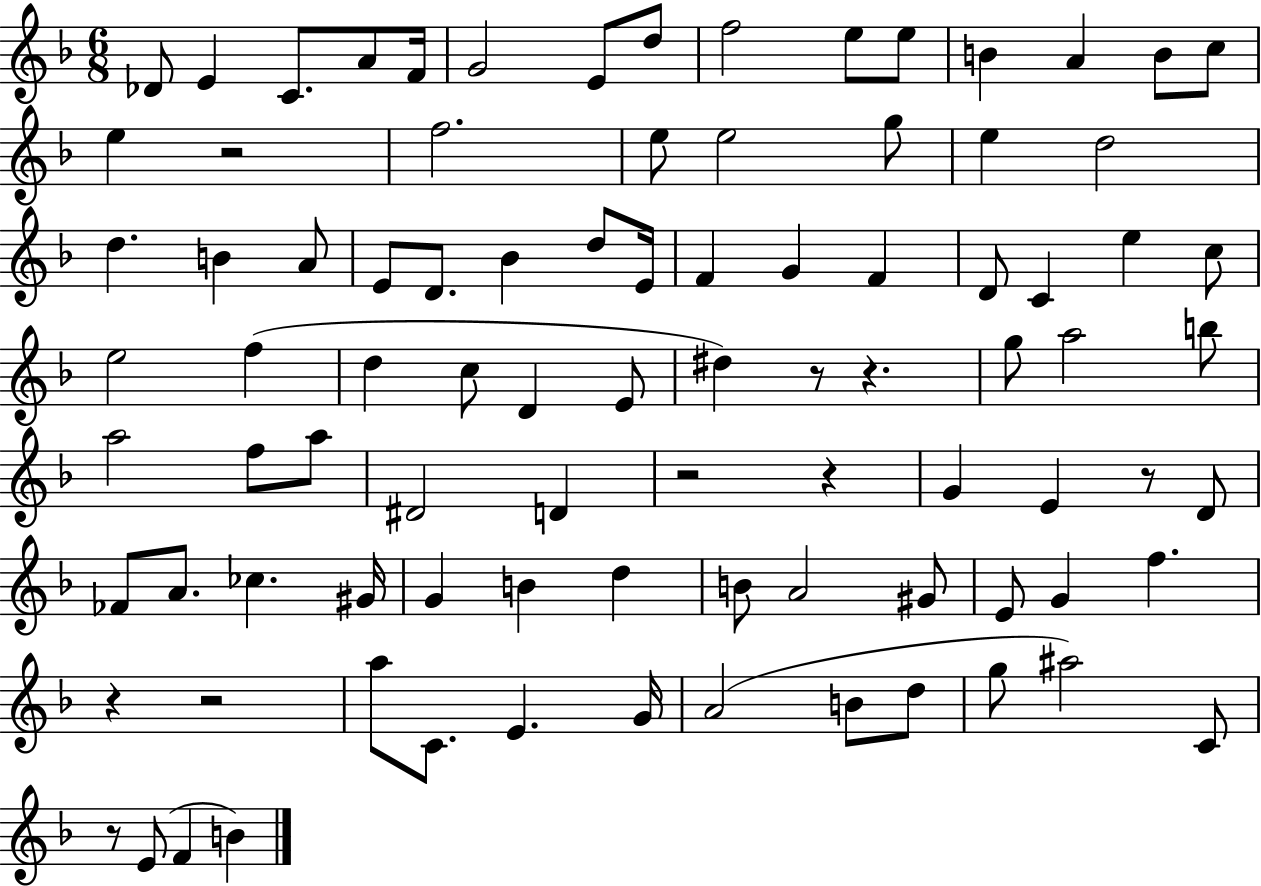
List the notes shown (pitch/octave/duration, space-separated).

Db4/e E4/q C4/e. A4/e F4/s G4/h E4/e D5/e F5/h E5/e E5/e B4/q A4/q B4/e C5/e E5/q R/h F5/h. E5/e E5/h G5/e E5/q D5/h D5/q. B4/q A4/e E4/e D4/e. Bb4/q D5/e E4/s F4/q G4/q F4/q D4/e C4/q E5/q C5/e E5/h F5/q D5/q C5/e D4/q E4/e D#5/q R/e R/q. G5/e A5/h B5/e A5/h F5/e A5/e D#4/h D4/q R/h R/q G4/q E4/q R/e D4/e Fb4/e A4/e. Cb5/q. G#4/s G4/q B4/q D5/q B4/e A4/h G#4/e E4/e G4/q F5/q. R/q R/h A5/e C4/e. E4/q. G4/s A4/h B4/e D5/e G5/e A#5/h C4/e R/e E4/e F4/q B4/q